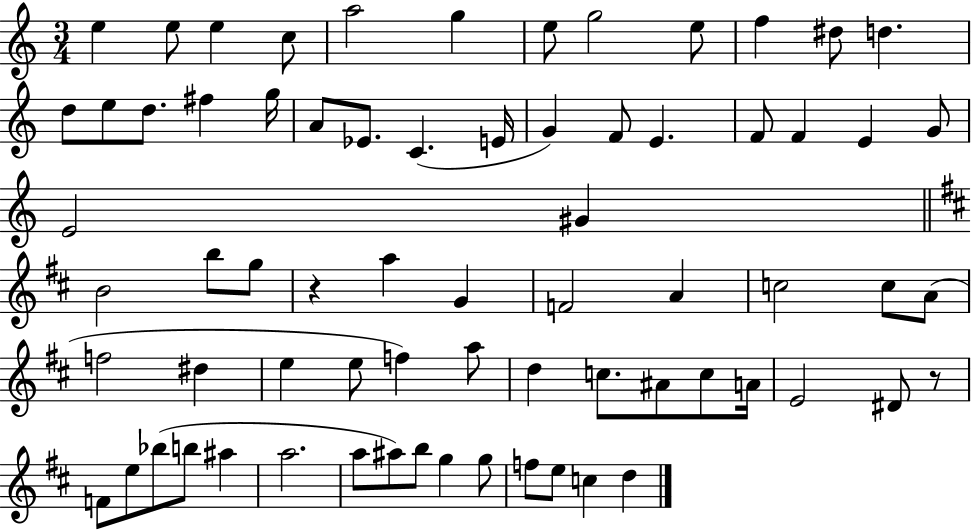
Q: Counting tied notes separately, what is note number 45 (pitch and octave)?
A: F5